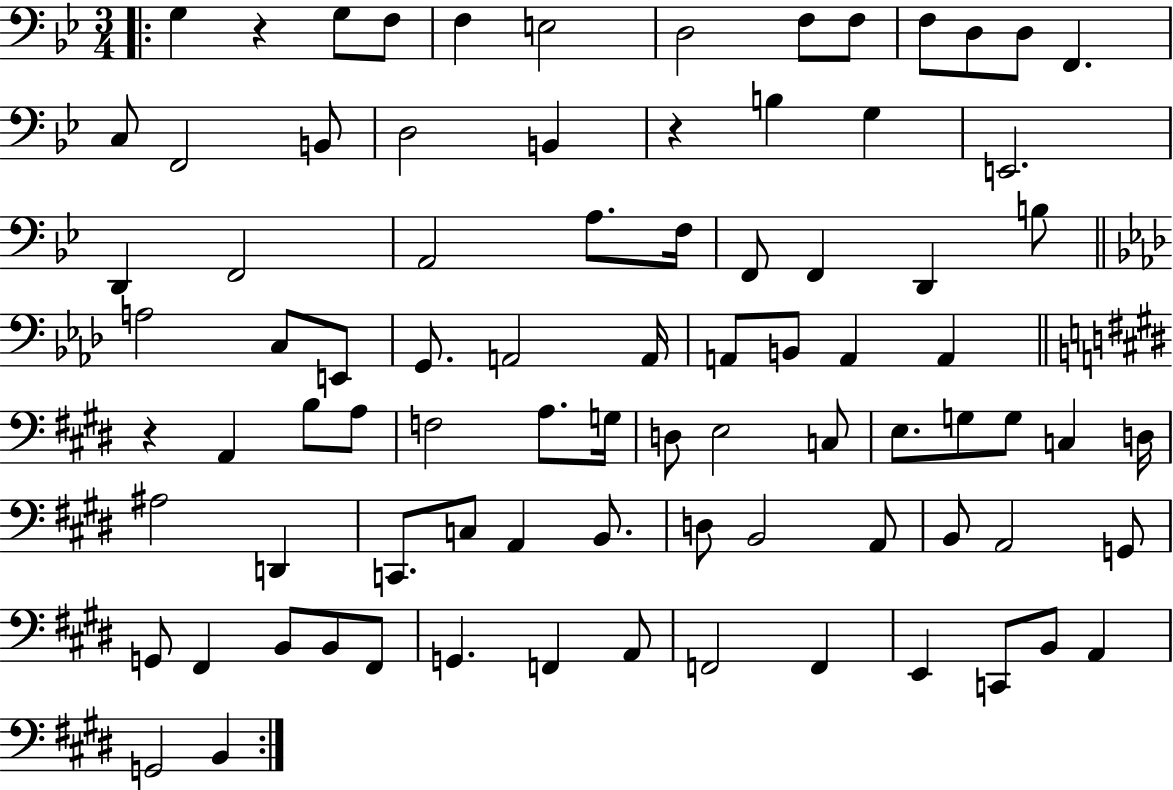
{
  \clef bass
  \numericTimeSignature
  \time 3/4
  \key bes \major
  \repeat volta 2 { \bar ".|:" g4 r4 g8 f8 | f4 e2 | d2 f8 f8 | f8 d8 d8 f,4. | \break c8 f,2 b,8 | d2 b,4 | r4 b4 g4 | e,2. | \break d,4 f,2 | a,2 a8. f16 | f,8 f,4 d,4 b8 | \bar "||" \break \key aes \major a2 c8 e,8 | g,8. a,2 a,16 | a,8 b,8 a,4 a,4 | \bar "||" \break \key e \major r4 a,4 b8 a8 | f2 a8. g16 | d8 e2 c8 | e8. g8 g8 c4 d16 | \break ais2 d,4 | c,8. c8 a,4 b,8. | d8 b,2 a,8 | b,8 a,2 g,8 | \break g,8 fis,4 b,8 b,8 fis,8 | g,4. f,4 a,8 | f,2 f,4 | e,4 c,8 b,8 a,4 | \break g,2 b,4 | }
}